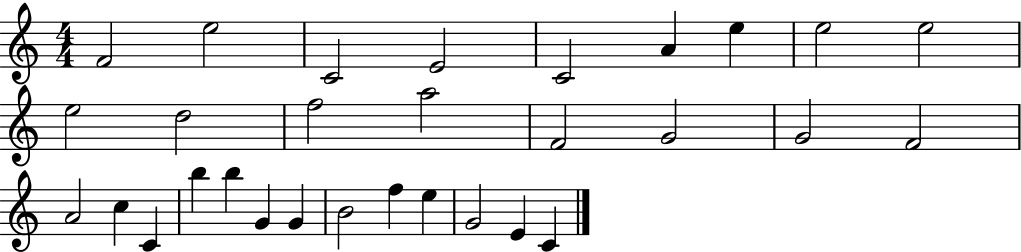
F4/h E5/h C4/h E4/h C4/h A4/q E5/q E5/h E5/h E5/h D5/h F5/h A5/h F4/h G4/h G4/h F4/h A4/h C5/q C4/q B5/q B5/q G4/q G4/q B4/h F5/q E5/q G4/h E4/q C4/q